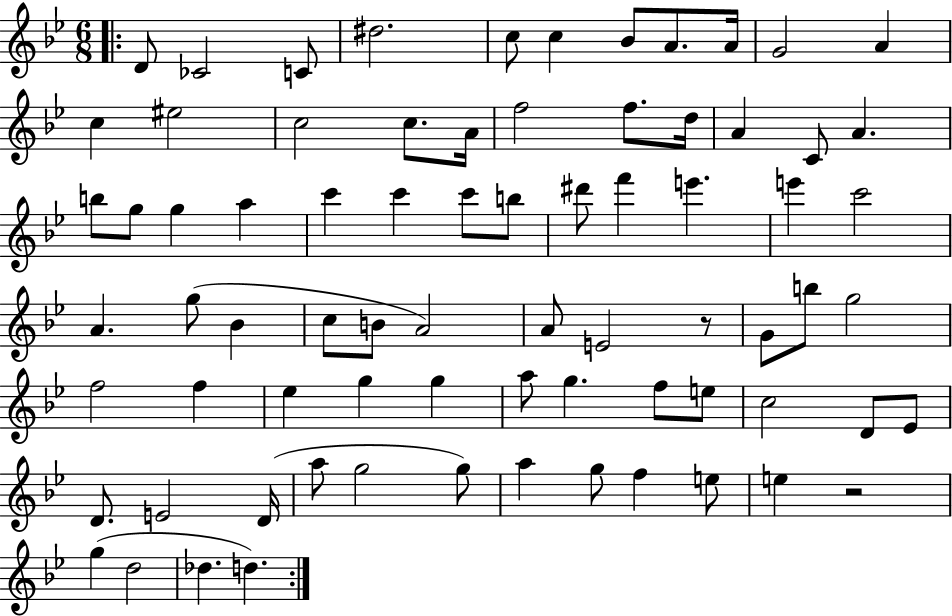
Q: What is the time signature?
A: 6/8